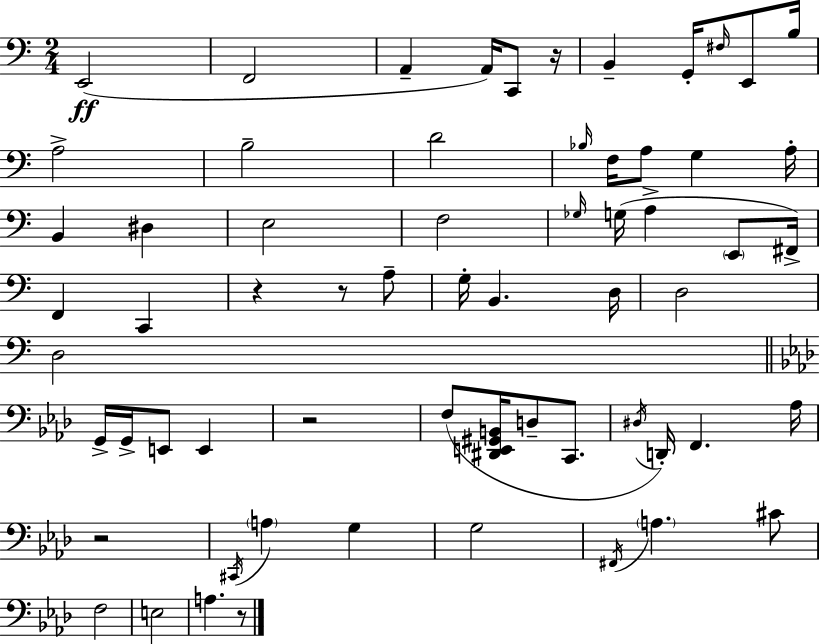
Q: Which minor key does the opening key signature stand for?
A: A minor